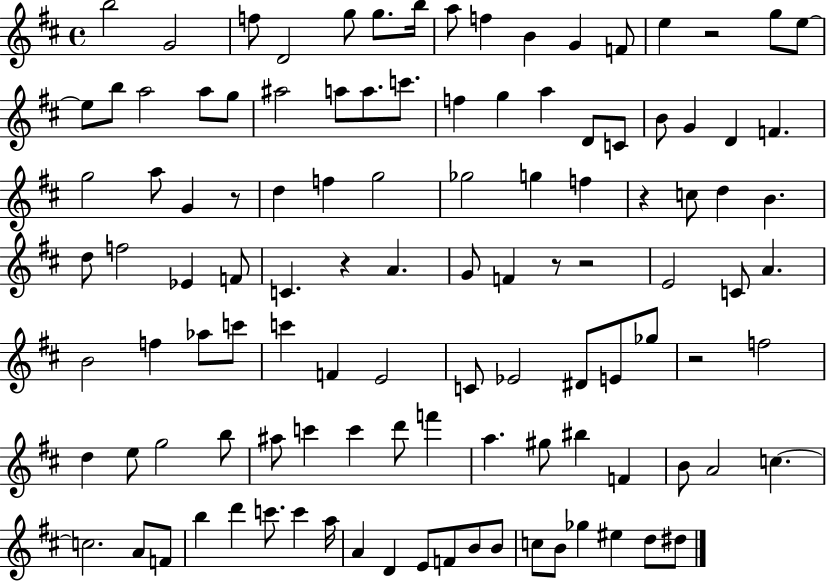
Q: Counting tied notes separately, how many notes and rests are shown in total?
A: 112